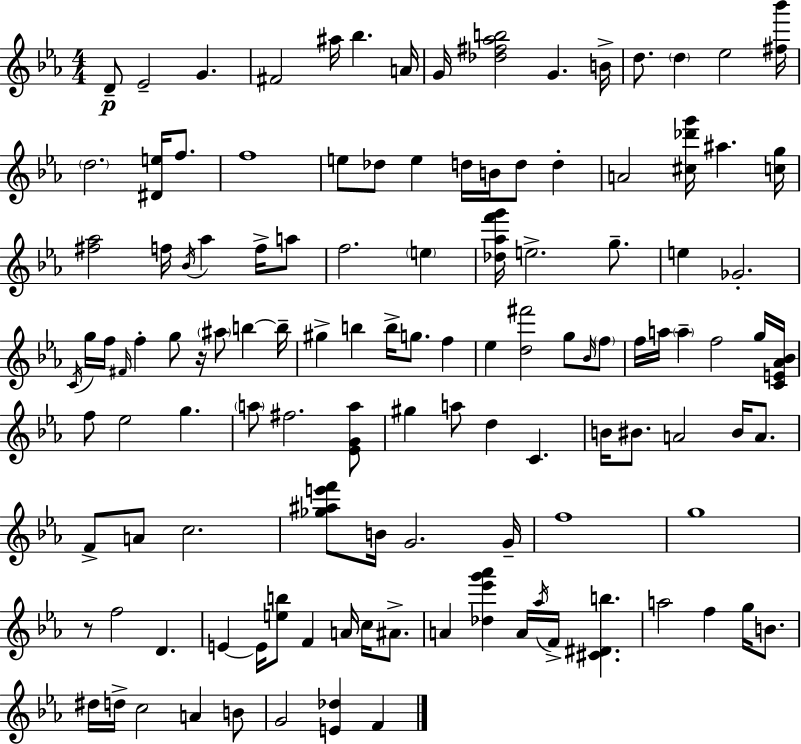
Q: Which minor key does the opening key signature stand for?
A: C minor